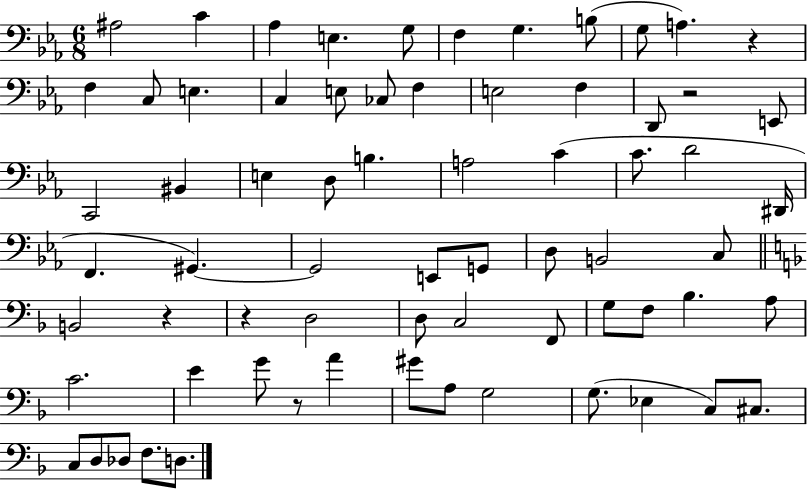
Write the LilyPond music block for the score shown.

{
  \clef bass
  \numericTimeSignature
  \time 6/8
  \key ees \major
  ais2 c'4 | aes4 e4. g8 | f4 g4. b8( | g8 a4.) r4 | \break f4 c8 e4. | c4 e8 ces8 f4 | e2 f4 | d,8 r2 e,8 | \break c,2 bis,4 | e4 d8 b4. | a2 c'4( | c'8. d'2 dis,16 | \break f,4. gis,4.~) | gis,2 e,8 g,8 | d8 b,2 c8 | \bar "||" \break \key d \minor b,2 r4 | r4 d2 | d8 c2 f,8 | g8 f8 bes4. a8 | \break c'2. | e'4 g'8 r8 a'4 | gis'8 a8 g2 | g8.( ees4 c8) cis8. | \break c8 d8 des8 f8. d8. | \bar "|."
}